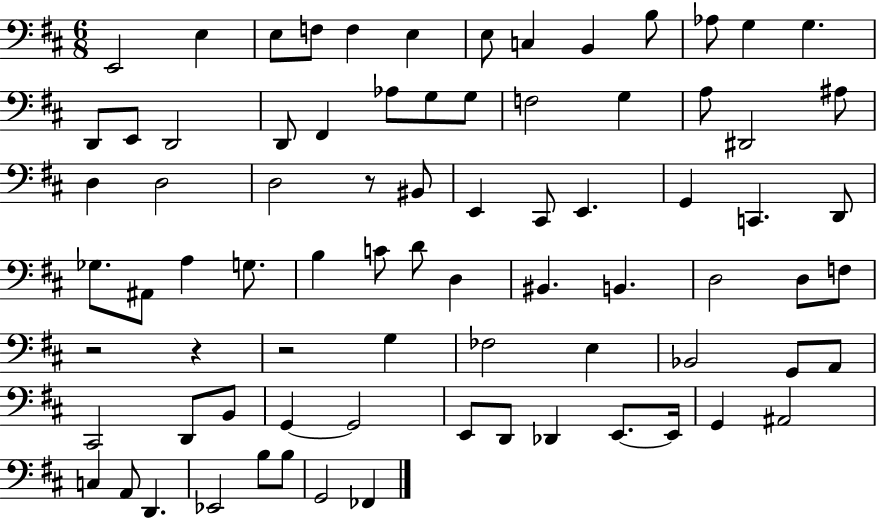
E2/h E3/q E3/e F3/e F3/q E3/q E3/e C3/q B2/q B3/e Ab3/e G3/q G3/q. D2/e E2/e D2/h D2/e F#2/q Ab3/e G3/e G3/e F3/h G3/q A3/e D#2/h A#3/e D3/q D3/h D3/h R/e B#2/e E2/q C#2/e E2/q. G2/q C2/q. D2/e Gb3/e. A#2/e A3/q G3/e. B3/q C4/e D4/e D3/q B#2/q. B2/q. D3/h D3/e F3/e R/h R/q R/h G3/q Fb3/h E3/q Bb2/h G2/e A2/e C#2/h D2/e B2/e G2/q G2/h E2/e D2/e Db2/q E2/e. E2/s G2/q A#2/h C3/q A2/e D2/q. Eb2/h B3/e B3/e G2/h Fb2/q